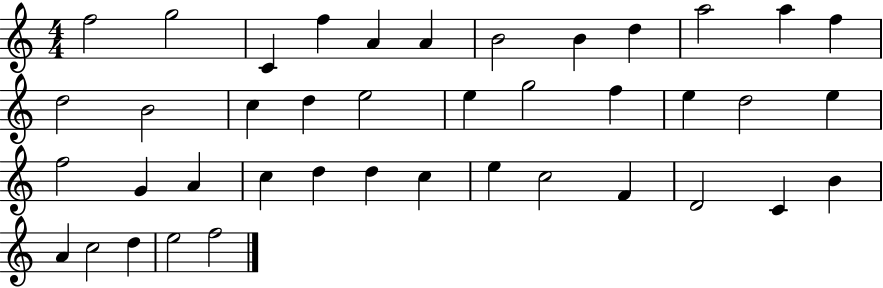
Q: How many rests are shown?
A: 0